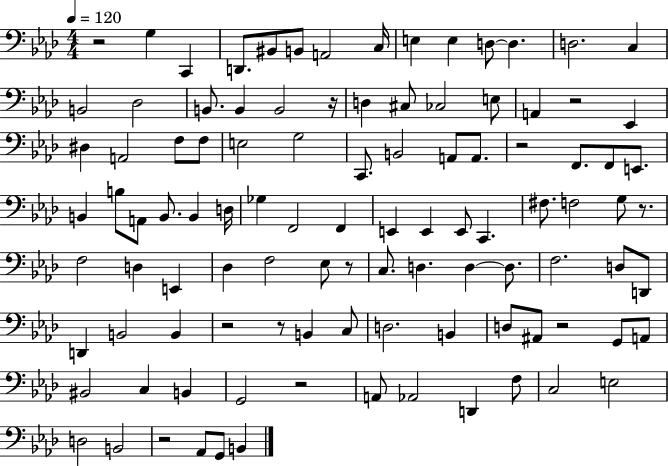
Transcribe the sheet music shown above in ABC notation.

X:1
T:
M:4/4
L:1/8
Q:1/4=120
K:Ab clef=bass
z4 G,2 C,,2 | =D,,3/2 ^B,, =B,, =A,,4 C,/2 | =E,2 =E,2 =D,- =D,3 | =D,6 C,2 |
=B,,4 D,4 | =B,,3/2 =B,,2 =B,,4 z/2 | =D,2 ^C, _C,4 =E, | =A,,2 z4 E,,2 |
^D,2 =A,,4 F, F, | =E,4 G,4 | C,,3/2 =B,,4 =A,, =A,,3/2 | z4 F,,3/2 F,, =E,,3/2 |
=B,,2 =B, =A,, =B,,3/2 =B,,2 =D,/2 | _G,2 F,,4 F,,2 | =E,,2 =E,,2 =E,, C,,3 | ^F,3/2 =F,4 G, z3/2 |
F,4 =D,2 =E,,2 | D,2 F,4 E, z | C,3/2 =D,3 =D,2- =D,3/2 | F,6 =D, =D,, |
=D,,2 =B,,4 =B,,2 | z4 z =B,,2 C, | =D,6 =B,,2 | =D, ^A,, z4 G,, =A,, |
^B,,4 C,2 =B,,2 | G,,4 z4 | =A,, _A,,4 =D,,2 F, | C,4 =E,4 |
=D,4 =B,,4 | z4 A,, G,, =B,,2 |]